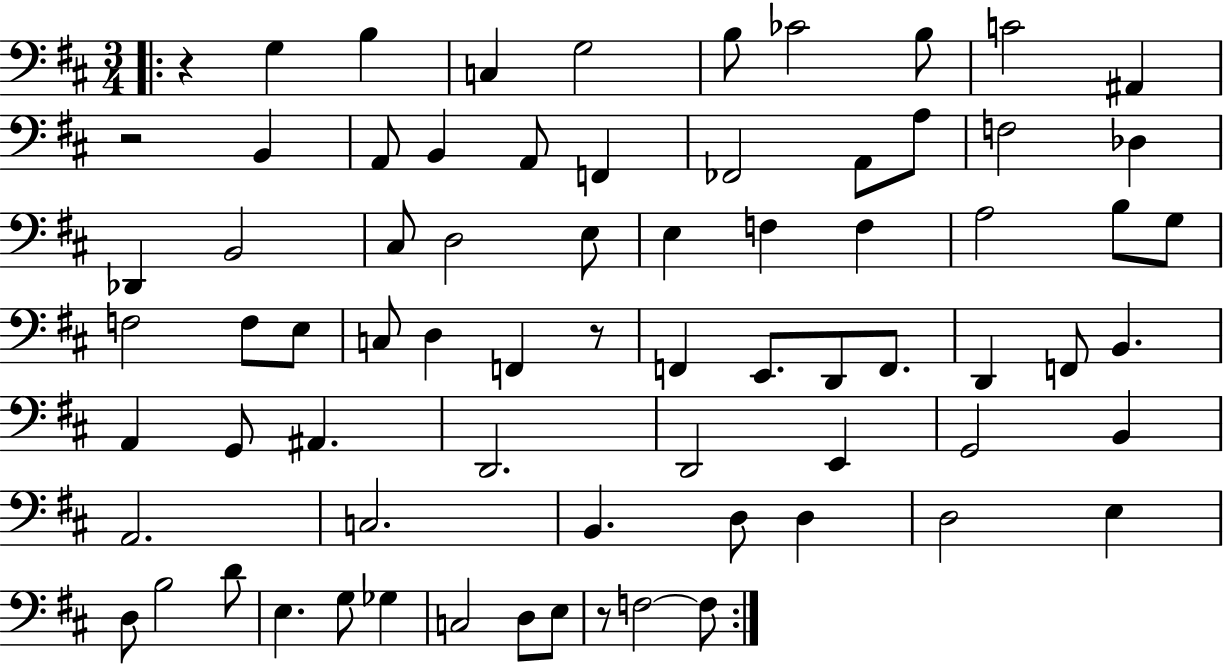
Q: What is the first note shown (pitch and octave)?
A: G3